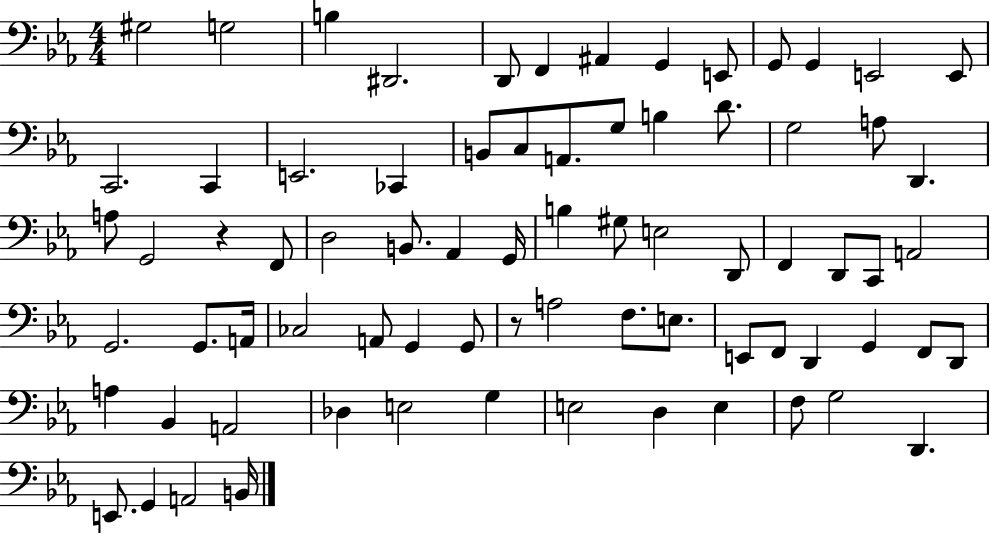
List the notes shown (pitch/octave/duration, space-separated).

G#3/h G3/h B3/q D#2/h. D2/e F2/q A#2/q G2/q E2/e G2/e G2/q E2/h E2/e C2/h. C2/q E2/h. Cb2/q B2/e C3/e A2/e. G3/e B3/q D4/e. G3/h A3/e D2/q. A3/e G2/h R/q F2/e D3/h B2/e. Ab2/q G2/s B3/q G#3/e E3/h D2/e F2/q D2/e C2/e A2/h G2/h. G2/e. A2/s Cb3/h A2/e G2/q G2/e R/e A3/h F3/e. E3/e. E2/e F2/e D2/q G2/q F2/e D2/e A3/q Bb2/q A2/h Db3/q E3/h G3/q E3/h D3/q E3/q F3/e G3/h D2/q. E2/e. G2/q A2/h B2/s